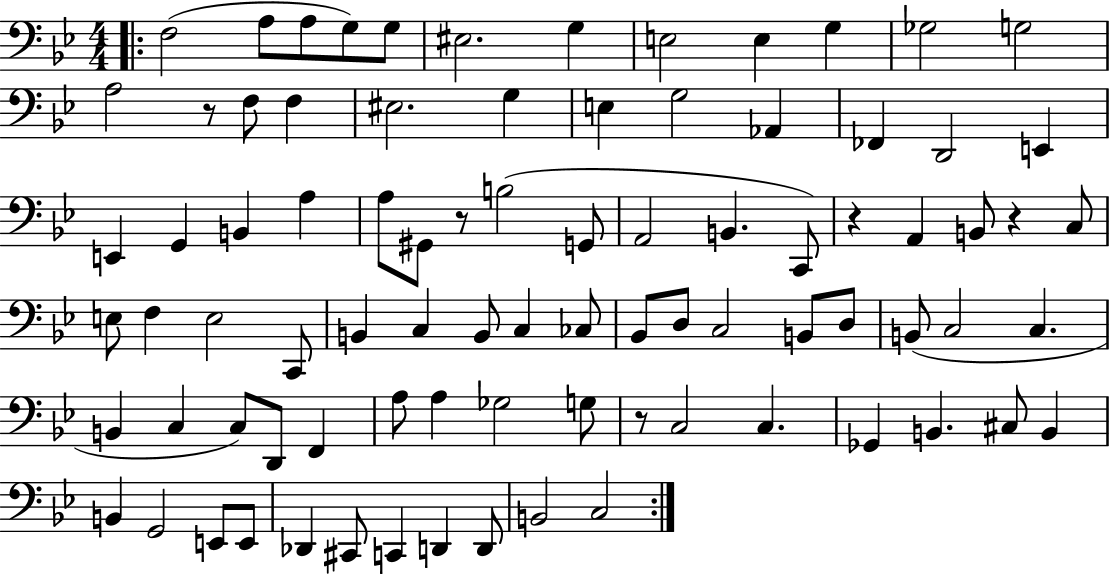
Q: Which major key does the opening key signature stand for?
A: Bb major